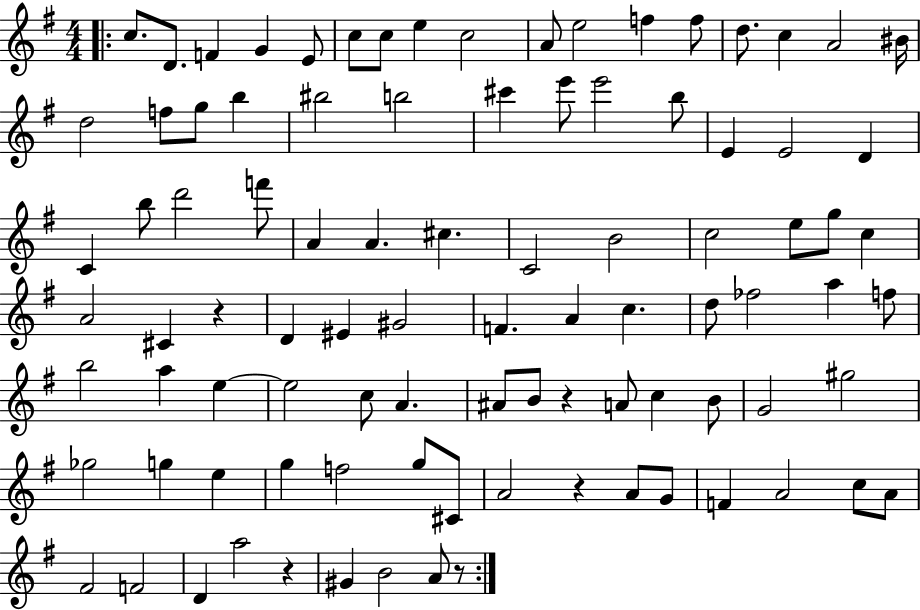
{
  \clef treble
  \numericTimeSignature
  \time 4/4
  \key g \major
  \repeat volta 2 { \bar ".|:" c''8. d'8. f'4 g'4 e'8 | c''8 c''8 e''4 c''2 | a'8 e''2 f''4 f''8 | d''8. c''4 a'2 bis'16 | \break d''2 f''8 g''8 b''4 | bis''2 b''2 | cis'''4 e'''8 e'''2 b''8 | e'4 e'2 d'4 | \break c'4 b''8 d'''2 f'''8 | a'4 a'4. cis''4. | c'2 b'2 | c''2 e''8 g''8 c''4 | \break a'2 cis'4 r4 | d'4 eis'4 gis'2 | f'4. a'4 c''4. | d''8 fes''2 a''4 f''8 | \break b''2 a''4 e''4~ | e''2 c''8 a'4. | ais'8 b'8 r4 a'8 c''4 b'8 | g'2 gis''2 | \break ges''2 g''4 e''4 | g''4 f''2 g''8 cis'8 | a'2 r4 a'8 g'8 | f'4 a'2 c''8 a'8 | \break fis'2 f'2 | d'4 a''2 r4 | gis'4 b'2 a'8 r8 | }
}